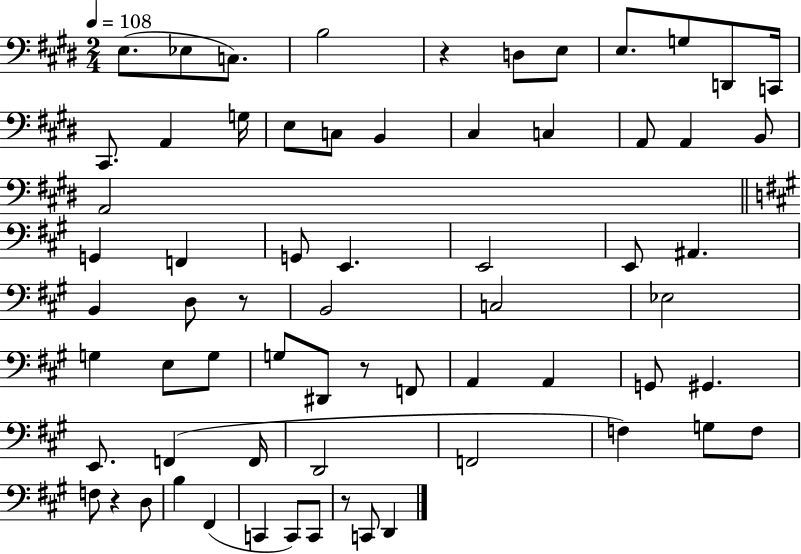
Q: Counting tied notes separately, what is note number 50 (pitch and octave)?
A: F3